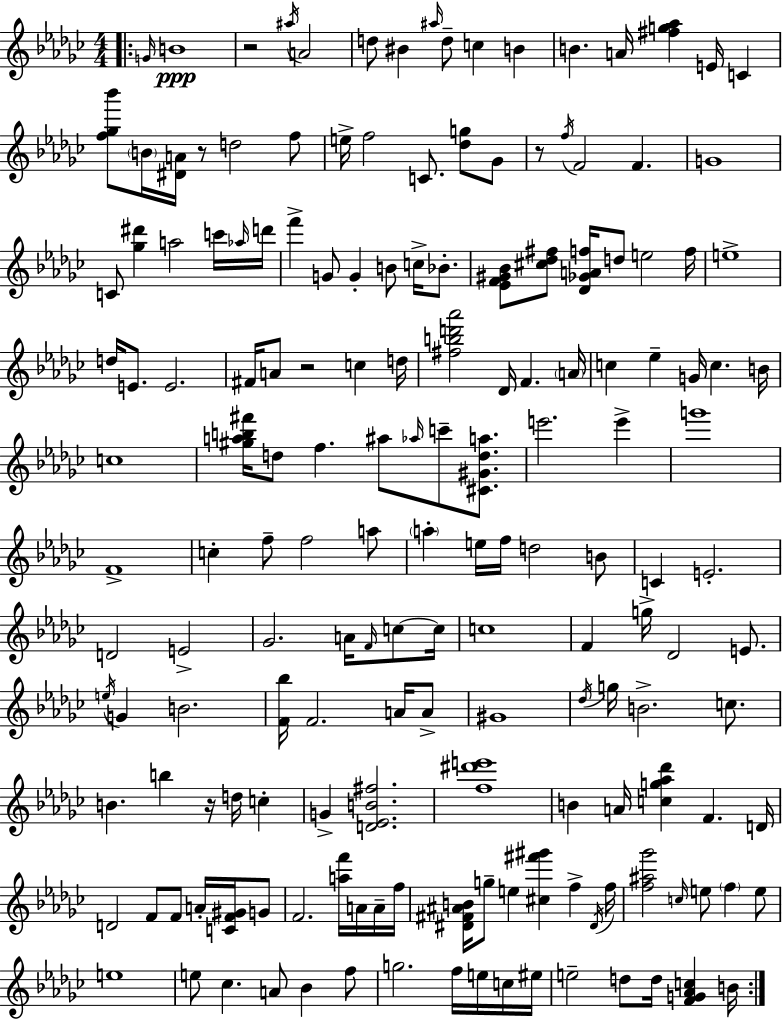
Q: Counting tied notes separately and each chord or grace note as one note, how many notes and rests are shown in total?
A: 167